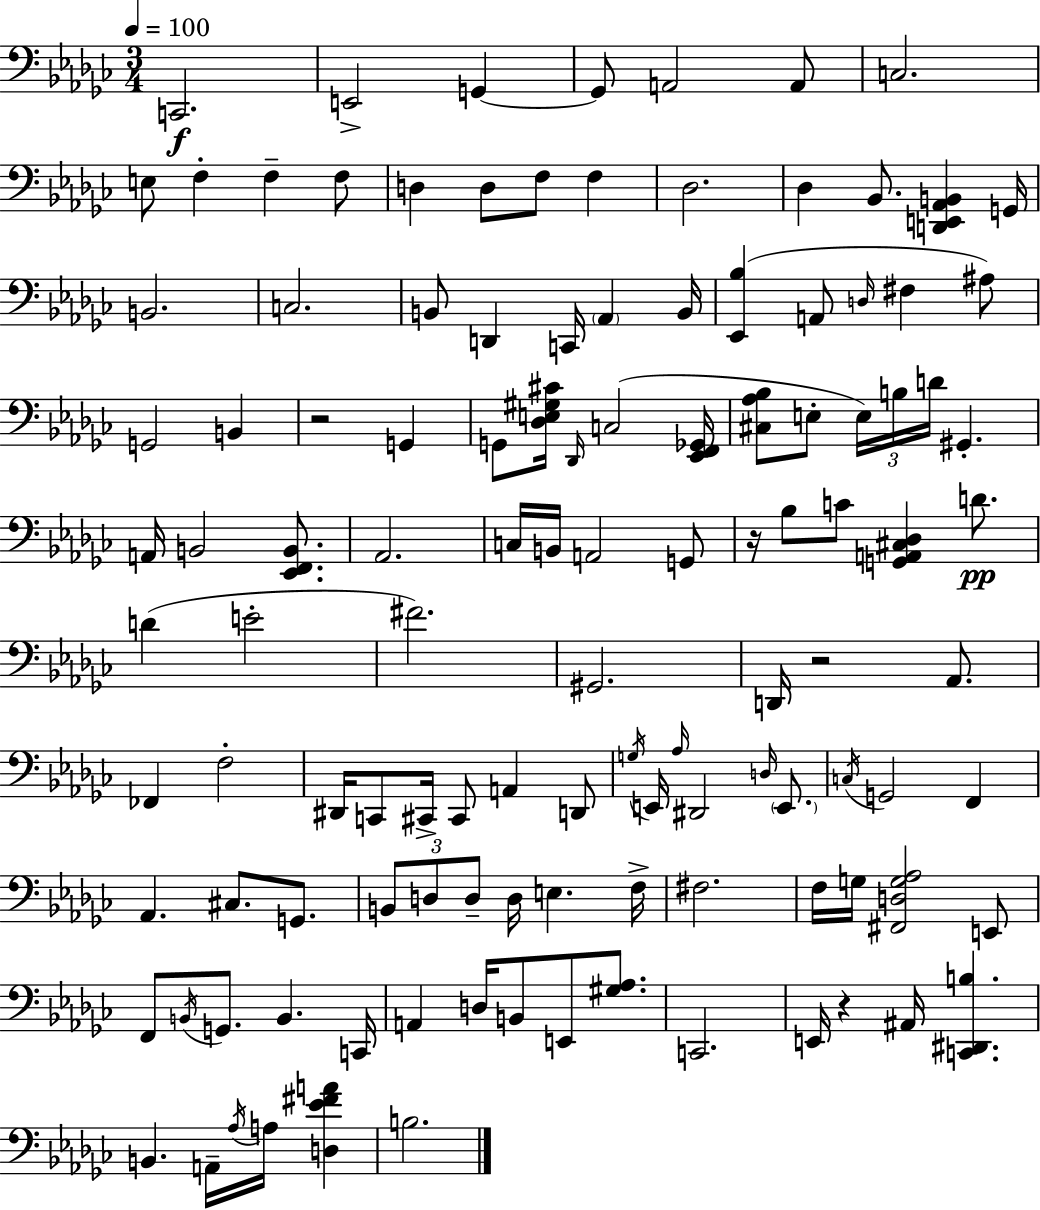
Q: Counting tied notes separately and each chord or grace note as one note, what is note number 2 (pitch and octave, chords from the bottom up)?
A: E2